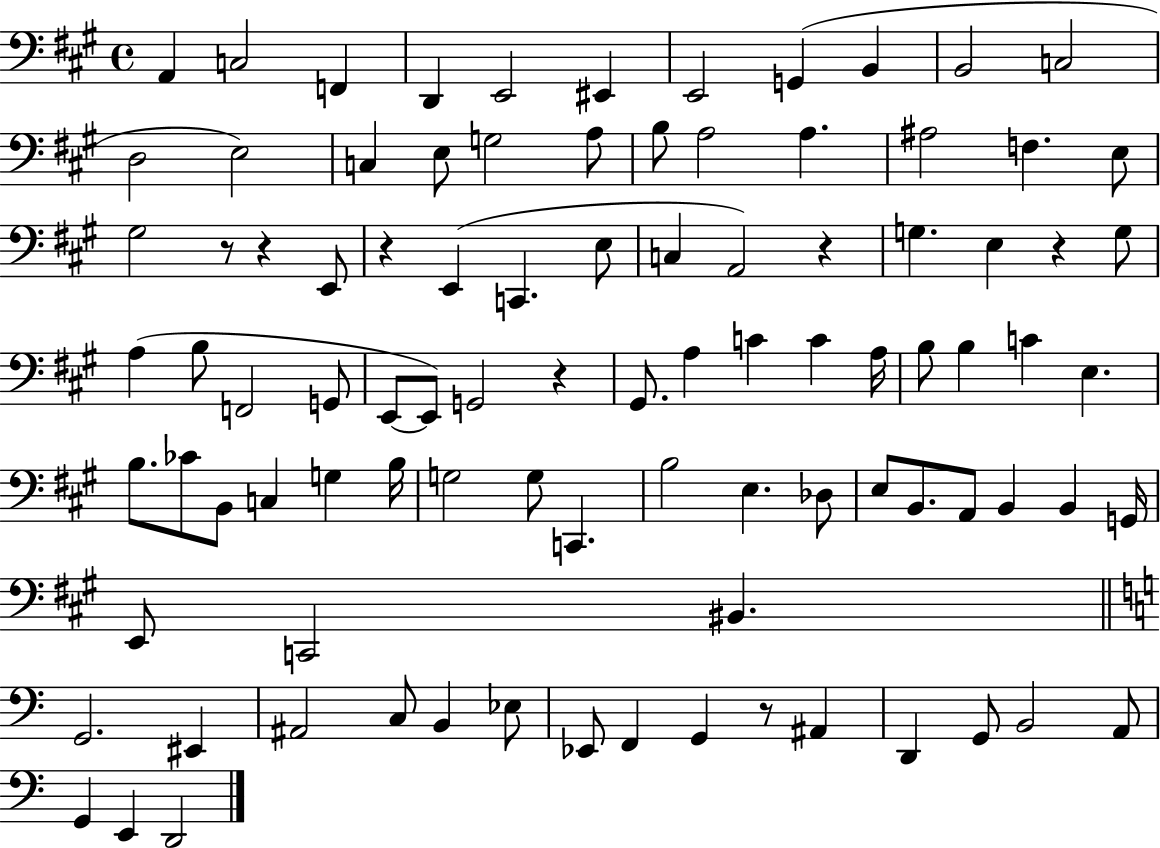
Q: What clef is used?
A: bass